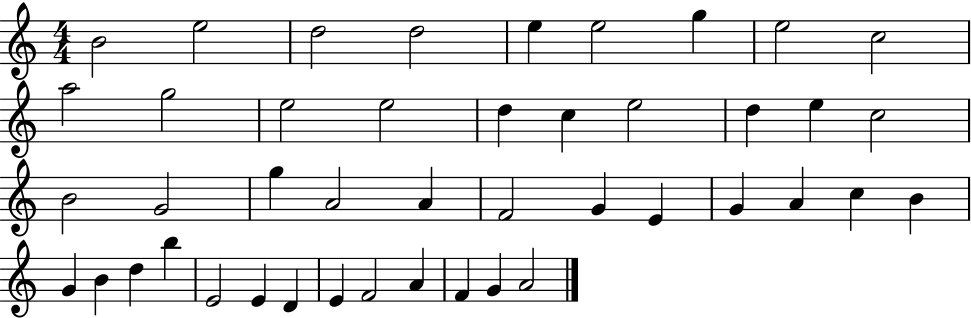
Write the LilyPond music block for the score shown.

{
  \clef treble
  \numericTimeSignature
  \time 4/4
  \key c \major
  b'2 e''2 | d''2 d''2 | e''4 e''2 g''4 | e''2 c''2 | \break a''2 g''2 | e''2 e''2 | d''4 c''4 e''2 | d''4 e''4 c''2 | \break b'2 g'2 | g''4 a'2 a'4 | f'2 g'4 e'4 | g'4 a'4 c''4 b'4 | \break g'4 b'4 d''4 b''4 | e'2 e'4 d'4 | e'4 f'2 a'4 | f'4 g'4 a'2 | \break \bar "|."
}